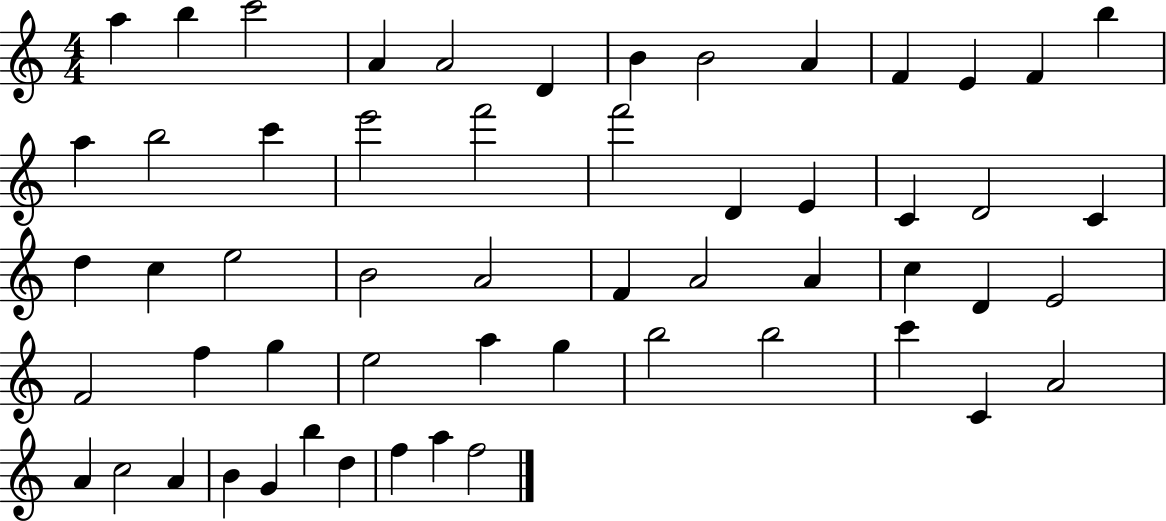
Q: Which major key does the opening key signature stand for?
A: C major